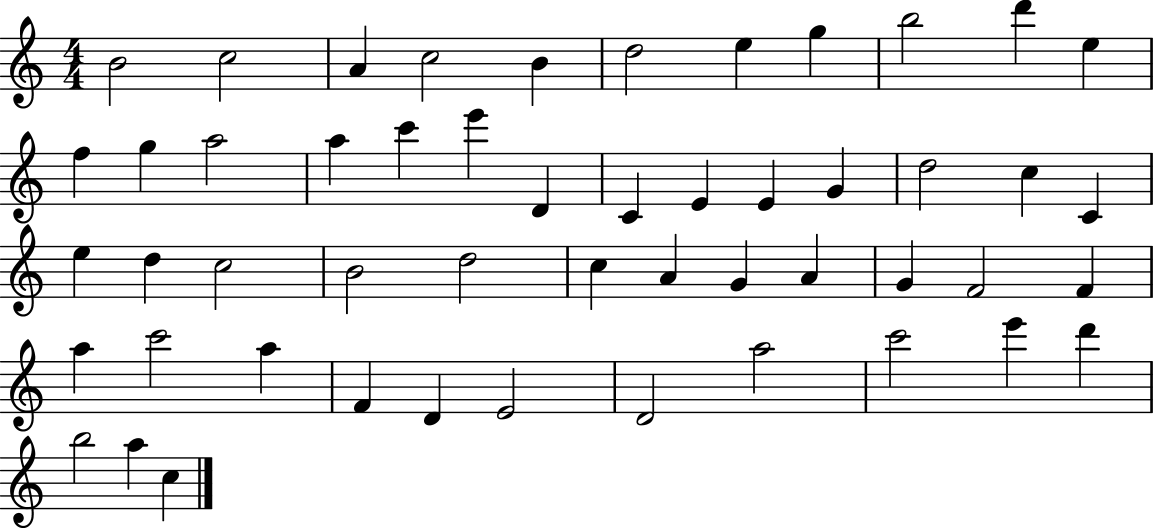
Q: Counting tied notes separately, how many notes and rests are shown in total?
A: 51